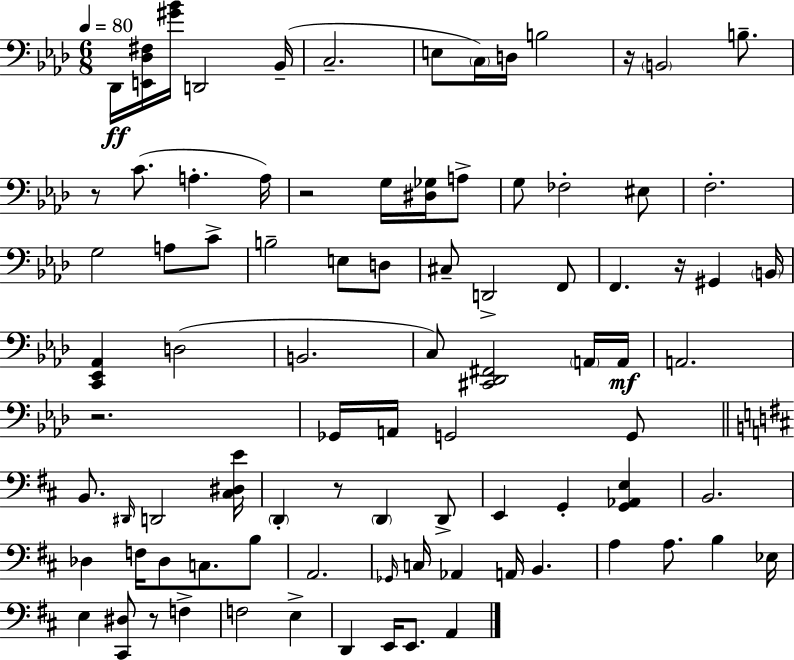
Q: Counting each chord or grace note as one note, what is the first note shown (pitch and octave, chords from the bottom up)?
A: Db2